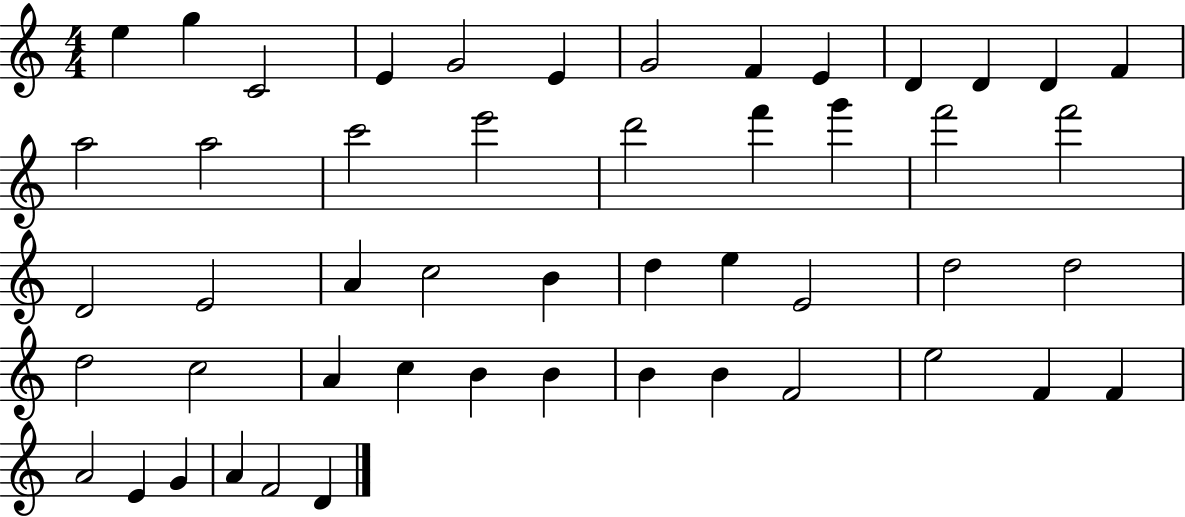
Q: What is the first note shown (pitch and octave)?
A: E5